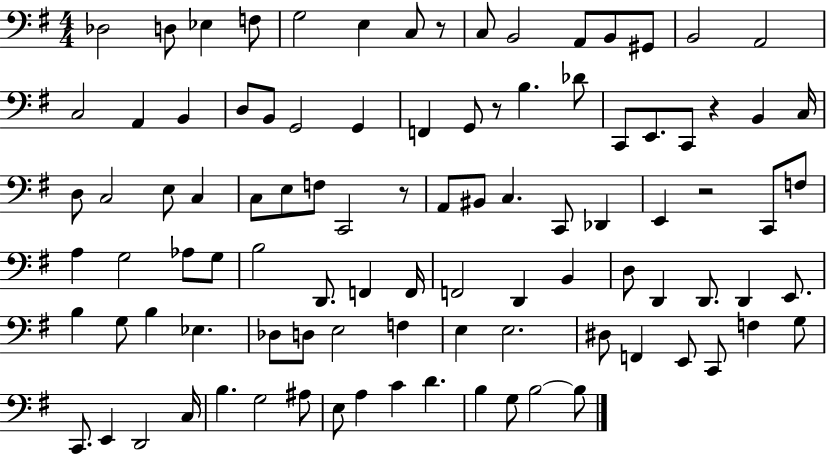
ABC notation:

X:1
T:
M:4/4
L:1/8
K:G clef=bass
_D,4 =D, _E,2 =F, | G,4 E,2 C, z | C, B,,4 A,, B,, ^G,, | B,,4 A,,4 |
C,4 A,,2 B,,2 | D, B,, G,,4 G,,2 | =F,,2 G,, z B,3 _D | C,, E,,3/2 C,, z2 B,,2 C,/2 |
D, C,4 E, C,2 | C, E, =F, C,,4 z | A,, ^B,, C,3 C,, _D,,2 | E,,2 z4 C,, =F, |
A,2 G,4 _A, G, | B,4 D,,3/2 =F,,2 =F,,/2 | =F,,4 D,,2 B,,2 | D, D,,2 D,,3/2 D,,2 E,,3/2 |
B,2 G, B,2 _E,3 | _D, =D, E,4 =F,2 | E,2 E,6 | ^D, =F,,2 E,, C,, =F,2 G, |
C,,3/2 E,,2 D,,4 C,/2 | B,3 G,4 ^A, | E, A,2 C2 D3 | B,2 G, B,4- B, |]